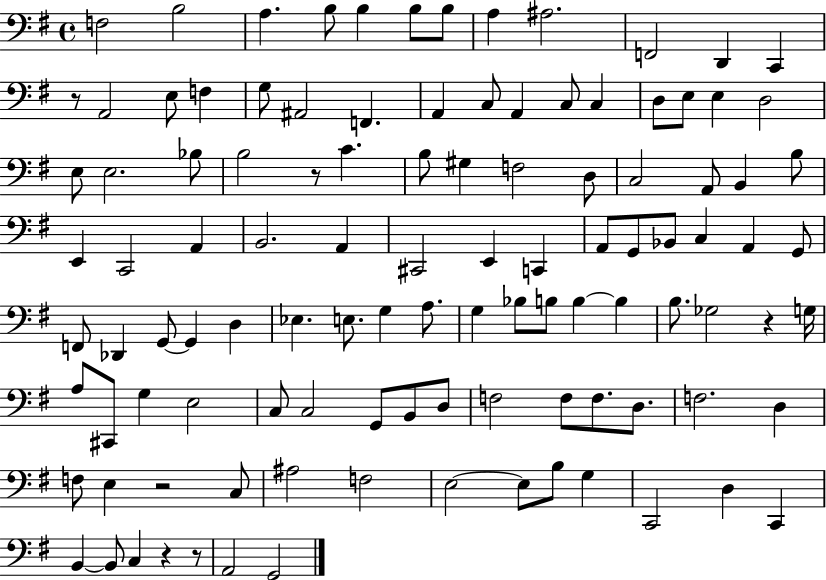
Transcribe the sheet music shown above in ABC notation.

X:1
T:
M:C
L:1/8
K:G clef=bass
=F,4 B,4 | A,3 B, B,2 B, B, | A,2 ^A,6 | =F,,4 D,,2 C,,2 |
z A,,4 E, =F,2 | G, ^A,,4 =F,,3 | A,,2 C, A,,2 C, C,2 | D, E, E,2 D,4 |
E, E,6 _B, | B,4 z C3 | B, ^G,2 =F,4 D, | C,4 A,, B,,2 B, |
E,,2 C,,4 A,,2 | B,,6 A,,2 | ^C,,4 E,,2 =C,,2 | A,, G,, _B,, C,2 A,,2 G,, |
=F,, _D,,2 G,,- G,,2 =D,2 | _E,3 =E,3/2 G,2 A,3/2 | G,2 _B, =B, =B,2- =B,2 | B,3/2 _G,4 z2 =G,/2 |
A, ^C,, G,2 E,4 | C, C,4 G,, B,, D, | =F,4 =F, =F,3/2 D,3/2 | =F,6 D,2 |
=F, E,2 z4 C, | ^A,4 =F,4 | E,4- E, B, G,2 | C,,4 D,2 C,,2 |
B,,2- B,, C,2 z2 z | A,,4 G,,4 |]